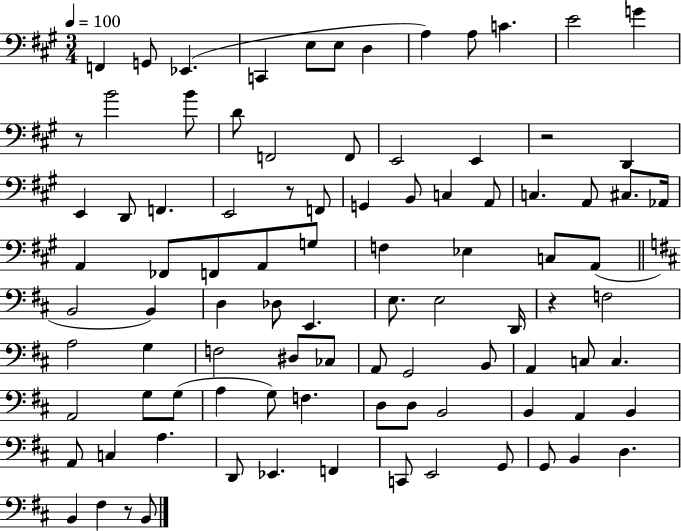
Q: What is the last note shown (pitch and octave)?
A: B2